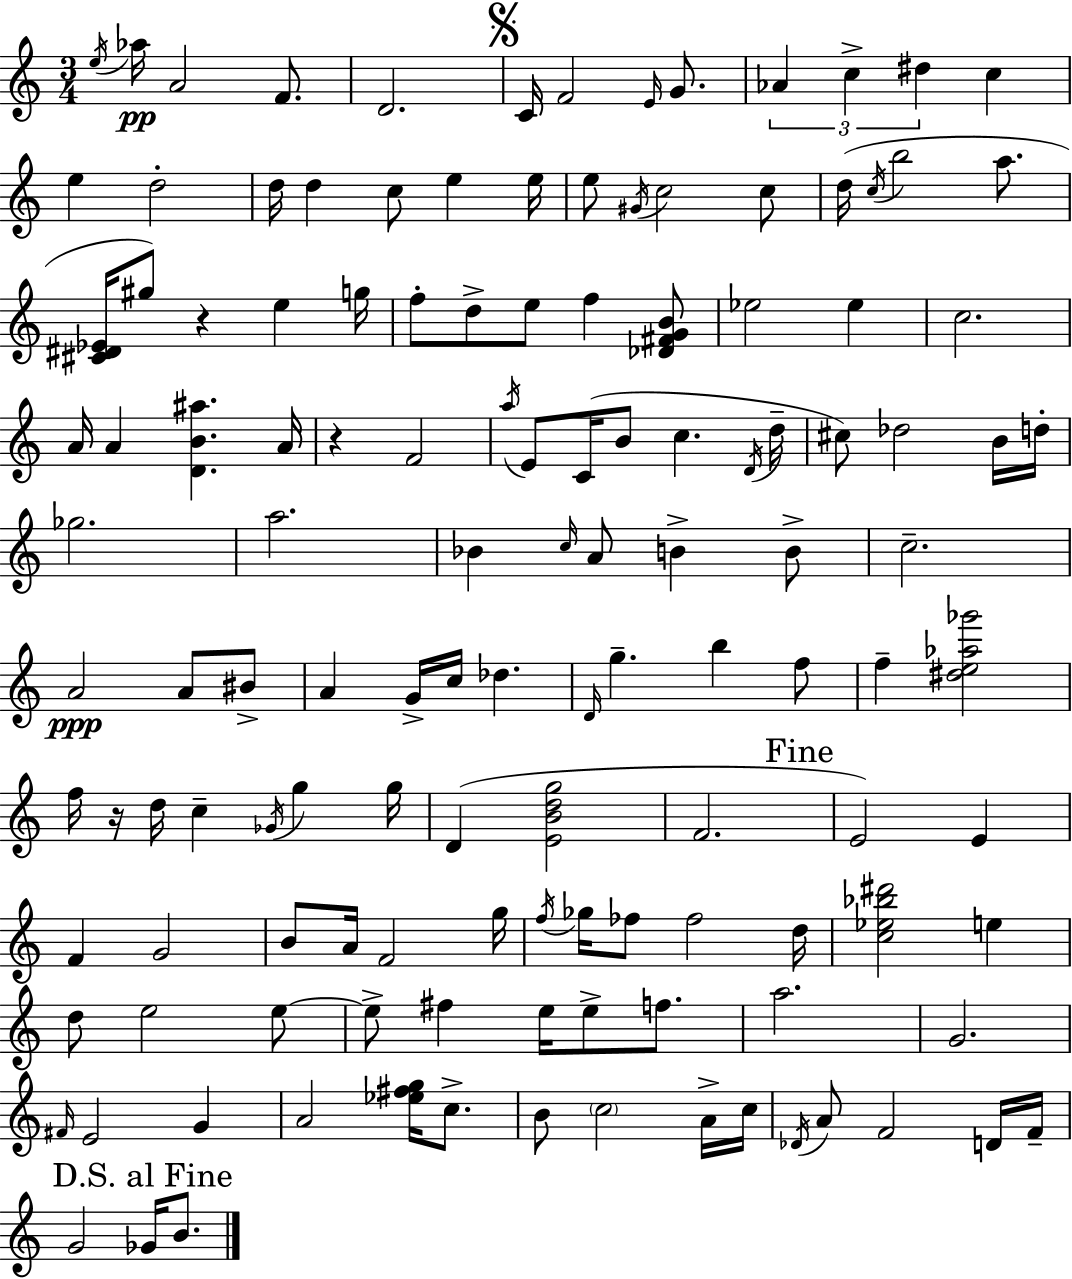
{
  \clef treble
  \numericTimeSignature
  \time 3/4
  \key c \major
  \acciaccatura { e''16 }\pp aes''16 a'2 f'8. | d'2. | \mark \markup { \musicglyph "scripts.segno" } c'16 f'2 \grace { e'16 } g'8. | \tuplet 3/2 { aes'4 c''4-> dis''4 } c''4 | \break e''4 d''2-. | d''16 d''4 c''8 e''4 e''16 | e''8 \acciaccatura { gis'16 } c''2 c''8 | d''16( \acciaccatura { c''16 } b''2 a''8. | \break <cis' dis' ees'>16 gis''8) r4 e''4 g''16 | f''8-. d''8-> e''8 f''4 <des' fis' g' b'>8 | ees''2 ees''4 | c''2. | \break a'16 a'4 <d' b' ais''>4. a'16 | r4 f'2 | \acciaccatura { a''16 } e'8 c'16( b'8 c''4. \acciaccatura { d'16 } d''16-- | cis''8) des''2 b'16 d''16-. | \break ges''2. | a''2. | bes'4 \grace { c''16 } a'8 b'4-> b'8-> | c''2.-- | \break a'2\ppp a'8 bis'8-> | a'4 g'16-> c''16 des''4. | \grace { d'16 } g''4.-- b''4 f''8 | f''4-- <dis'' e'' aes'' ges'''>2 | \break f''16 r16 d''16 c''4-- \acciaccatura { ges'16 } g''4 g''16 | d'4( <e' b' d'' g''>2 | f'2. | \once \override Score.RehearsalMark.break-visibility = #begin-of-line-invisible \once \override Score.RehearsalMark.self-alignment-X = #RIGHT \mark "Fine" e'2) e'4 | \break f'4 g'2 | b'8 a'16 f'2 g''16 | \acciaccatura { f''16 } ges''16 fes''8 fes''2 d''16 | <c'' ees'' bes'' dis'''>2 e''4 | \break d''8 e''2 e''8~ | e''8-> fis''4 e''16 e''8-> f''8. | a''2. | g'2. | \break \grace { fis'16 } e'2 g'4 | a'2 <ees'' fis'' g''>16 c''8.-> | b'8 \parenthesize c''2 a'16-> c''16 | \acciaccatura { des'16 } a'8 f'2 d'16 f'16-- | \break g'2 ges'16 b'8. | \once \override Score.RehearsalMark.break-visibility = #begin-of-line-invisible \once \override Score.RehearsalMark.self-alignment-X = #RIGHT \mark "D.S. al Fine" \bar "|."
}